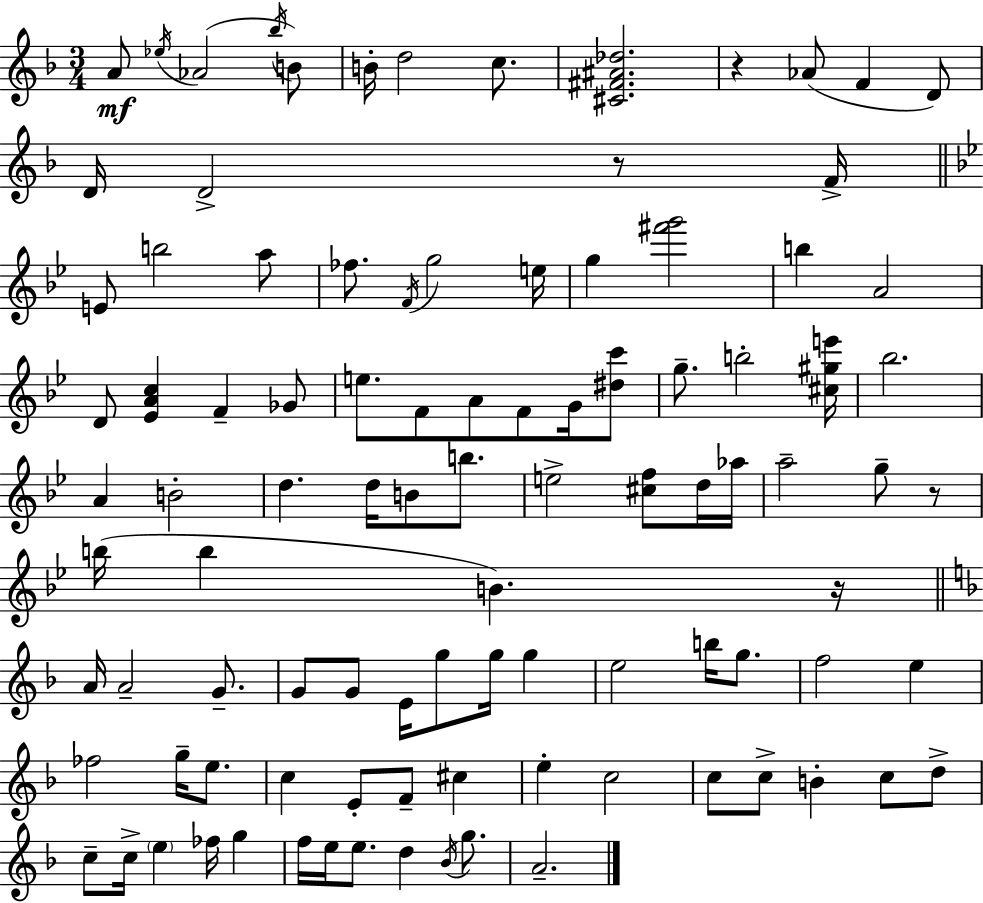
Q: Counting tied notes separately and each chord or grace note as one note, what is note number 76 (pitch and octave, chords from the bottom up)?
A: C#5